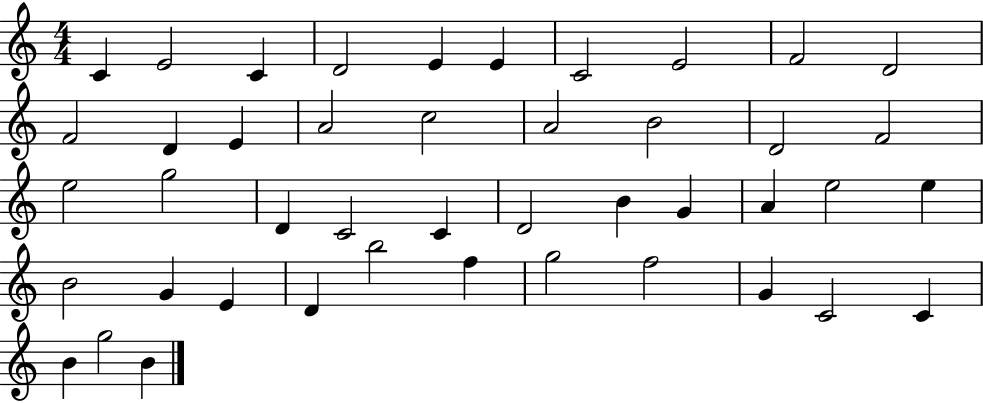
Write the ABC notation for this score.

X:1
T:
M:4/4
L:1/8
K:C
C2 E4 C2 | D4 E2 E2 | C4 E4 | F4 D4 |
F4 D2 E2 | A4 c4 | A4 B4 | D4 F4 |
e4 g4 | D2 C4 C2 | D4 B2 G2 | A2 e4 e2 |
B4 G2 E2 | D2 b4 f2 | g4 f4 | G2 C4 C2 |
B2 g4 B2 |]